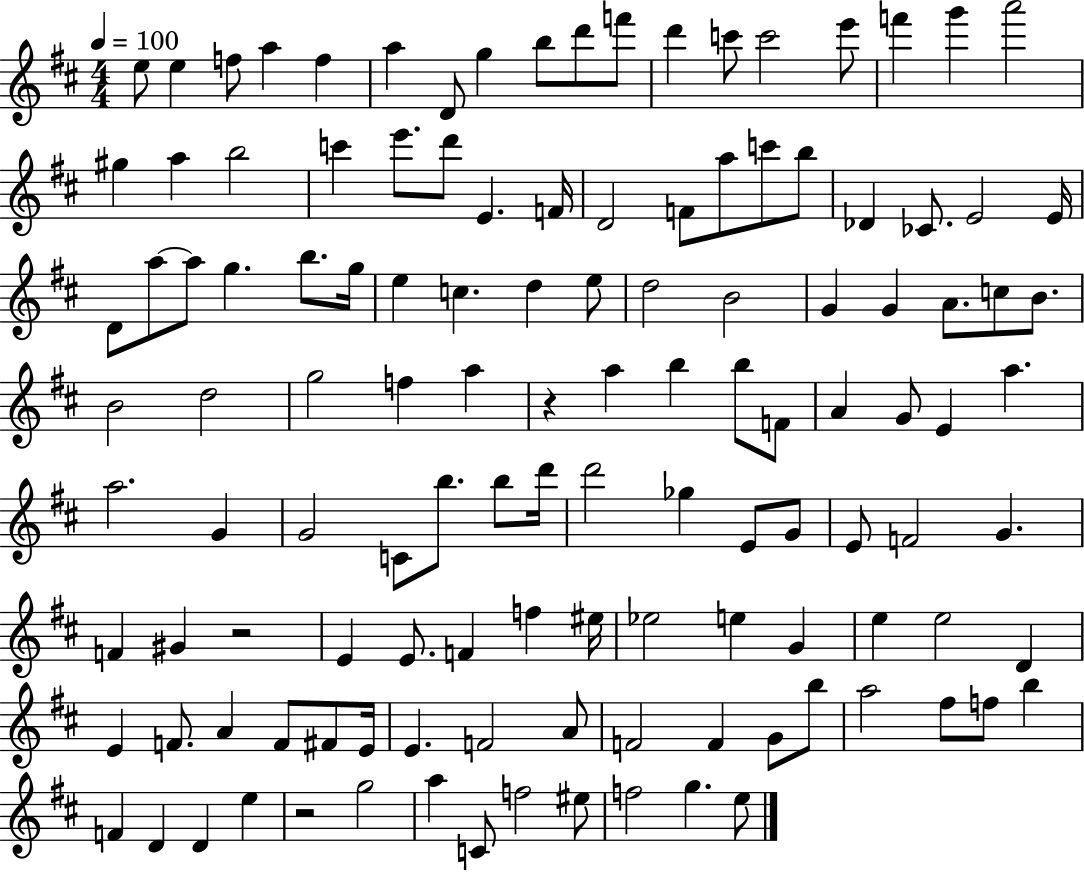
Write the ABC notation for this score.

X:1
T:
M:4/4
L:1/8
Q:1/4=100
K:D
e e2 =f a2 =f2 | a2 D g2 b d' =f' | d'2 =c' =c'4 e' | =f'2 g'2 a'4 |
^g2 a2 b4 | =c'2 e'3/2 d' E3 =F/2 | D4 =F a =c' b | _D2 _C3/2 E4 E/2 |
D a- a g3 b3/2 g/2 | e2 =c3 d2 e | d4 B4 | G2 G2 A3/2 =c B3/2 |
B4 d4 | g4 =f2 a2 | z2 a2 b2 b =F | A2 G E2 a3 |
a6 G2 | G4 =C b3/2 b d'/2 | d'4 _g2 E =G | E =F4 G3 |
=F2 ^G2 z4 | E2 E3/2 =F2 =f2 ^e/2 | _e4 =e2 G2 | e2 e4 D2 |
E2 =F3/2 A2 =F ^F E/2 | E3 =F4 A | =F4 =F2 G b | a4 f =f b2 |
=F2 D2 D2 e2 | z4 g4 | a2 =C =f4 ^e | =f4 g3 e |]